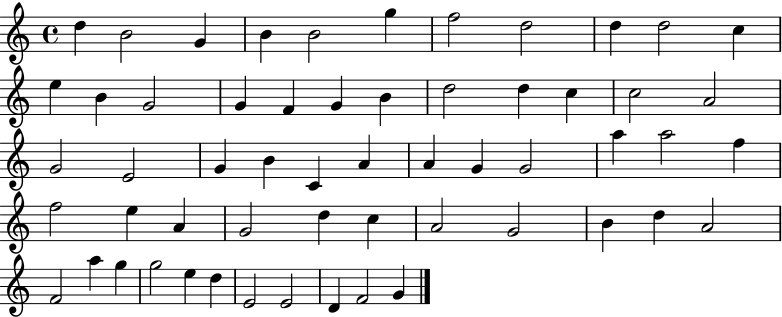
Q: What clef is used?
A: treble